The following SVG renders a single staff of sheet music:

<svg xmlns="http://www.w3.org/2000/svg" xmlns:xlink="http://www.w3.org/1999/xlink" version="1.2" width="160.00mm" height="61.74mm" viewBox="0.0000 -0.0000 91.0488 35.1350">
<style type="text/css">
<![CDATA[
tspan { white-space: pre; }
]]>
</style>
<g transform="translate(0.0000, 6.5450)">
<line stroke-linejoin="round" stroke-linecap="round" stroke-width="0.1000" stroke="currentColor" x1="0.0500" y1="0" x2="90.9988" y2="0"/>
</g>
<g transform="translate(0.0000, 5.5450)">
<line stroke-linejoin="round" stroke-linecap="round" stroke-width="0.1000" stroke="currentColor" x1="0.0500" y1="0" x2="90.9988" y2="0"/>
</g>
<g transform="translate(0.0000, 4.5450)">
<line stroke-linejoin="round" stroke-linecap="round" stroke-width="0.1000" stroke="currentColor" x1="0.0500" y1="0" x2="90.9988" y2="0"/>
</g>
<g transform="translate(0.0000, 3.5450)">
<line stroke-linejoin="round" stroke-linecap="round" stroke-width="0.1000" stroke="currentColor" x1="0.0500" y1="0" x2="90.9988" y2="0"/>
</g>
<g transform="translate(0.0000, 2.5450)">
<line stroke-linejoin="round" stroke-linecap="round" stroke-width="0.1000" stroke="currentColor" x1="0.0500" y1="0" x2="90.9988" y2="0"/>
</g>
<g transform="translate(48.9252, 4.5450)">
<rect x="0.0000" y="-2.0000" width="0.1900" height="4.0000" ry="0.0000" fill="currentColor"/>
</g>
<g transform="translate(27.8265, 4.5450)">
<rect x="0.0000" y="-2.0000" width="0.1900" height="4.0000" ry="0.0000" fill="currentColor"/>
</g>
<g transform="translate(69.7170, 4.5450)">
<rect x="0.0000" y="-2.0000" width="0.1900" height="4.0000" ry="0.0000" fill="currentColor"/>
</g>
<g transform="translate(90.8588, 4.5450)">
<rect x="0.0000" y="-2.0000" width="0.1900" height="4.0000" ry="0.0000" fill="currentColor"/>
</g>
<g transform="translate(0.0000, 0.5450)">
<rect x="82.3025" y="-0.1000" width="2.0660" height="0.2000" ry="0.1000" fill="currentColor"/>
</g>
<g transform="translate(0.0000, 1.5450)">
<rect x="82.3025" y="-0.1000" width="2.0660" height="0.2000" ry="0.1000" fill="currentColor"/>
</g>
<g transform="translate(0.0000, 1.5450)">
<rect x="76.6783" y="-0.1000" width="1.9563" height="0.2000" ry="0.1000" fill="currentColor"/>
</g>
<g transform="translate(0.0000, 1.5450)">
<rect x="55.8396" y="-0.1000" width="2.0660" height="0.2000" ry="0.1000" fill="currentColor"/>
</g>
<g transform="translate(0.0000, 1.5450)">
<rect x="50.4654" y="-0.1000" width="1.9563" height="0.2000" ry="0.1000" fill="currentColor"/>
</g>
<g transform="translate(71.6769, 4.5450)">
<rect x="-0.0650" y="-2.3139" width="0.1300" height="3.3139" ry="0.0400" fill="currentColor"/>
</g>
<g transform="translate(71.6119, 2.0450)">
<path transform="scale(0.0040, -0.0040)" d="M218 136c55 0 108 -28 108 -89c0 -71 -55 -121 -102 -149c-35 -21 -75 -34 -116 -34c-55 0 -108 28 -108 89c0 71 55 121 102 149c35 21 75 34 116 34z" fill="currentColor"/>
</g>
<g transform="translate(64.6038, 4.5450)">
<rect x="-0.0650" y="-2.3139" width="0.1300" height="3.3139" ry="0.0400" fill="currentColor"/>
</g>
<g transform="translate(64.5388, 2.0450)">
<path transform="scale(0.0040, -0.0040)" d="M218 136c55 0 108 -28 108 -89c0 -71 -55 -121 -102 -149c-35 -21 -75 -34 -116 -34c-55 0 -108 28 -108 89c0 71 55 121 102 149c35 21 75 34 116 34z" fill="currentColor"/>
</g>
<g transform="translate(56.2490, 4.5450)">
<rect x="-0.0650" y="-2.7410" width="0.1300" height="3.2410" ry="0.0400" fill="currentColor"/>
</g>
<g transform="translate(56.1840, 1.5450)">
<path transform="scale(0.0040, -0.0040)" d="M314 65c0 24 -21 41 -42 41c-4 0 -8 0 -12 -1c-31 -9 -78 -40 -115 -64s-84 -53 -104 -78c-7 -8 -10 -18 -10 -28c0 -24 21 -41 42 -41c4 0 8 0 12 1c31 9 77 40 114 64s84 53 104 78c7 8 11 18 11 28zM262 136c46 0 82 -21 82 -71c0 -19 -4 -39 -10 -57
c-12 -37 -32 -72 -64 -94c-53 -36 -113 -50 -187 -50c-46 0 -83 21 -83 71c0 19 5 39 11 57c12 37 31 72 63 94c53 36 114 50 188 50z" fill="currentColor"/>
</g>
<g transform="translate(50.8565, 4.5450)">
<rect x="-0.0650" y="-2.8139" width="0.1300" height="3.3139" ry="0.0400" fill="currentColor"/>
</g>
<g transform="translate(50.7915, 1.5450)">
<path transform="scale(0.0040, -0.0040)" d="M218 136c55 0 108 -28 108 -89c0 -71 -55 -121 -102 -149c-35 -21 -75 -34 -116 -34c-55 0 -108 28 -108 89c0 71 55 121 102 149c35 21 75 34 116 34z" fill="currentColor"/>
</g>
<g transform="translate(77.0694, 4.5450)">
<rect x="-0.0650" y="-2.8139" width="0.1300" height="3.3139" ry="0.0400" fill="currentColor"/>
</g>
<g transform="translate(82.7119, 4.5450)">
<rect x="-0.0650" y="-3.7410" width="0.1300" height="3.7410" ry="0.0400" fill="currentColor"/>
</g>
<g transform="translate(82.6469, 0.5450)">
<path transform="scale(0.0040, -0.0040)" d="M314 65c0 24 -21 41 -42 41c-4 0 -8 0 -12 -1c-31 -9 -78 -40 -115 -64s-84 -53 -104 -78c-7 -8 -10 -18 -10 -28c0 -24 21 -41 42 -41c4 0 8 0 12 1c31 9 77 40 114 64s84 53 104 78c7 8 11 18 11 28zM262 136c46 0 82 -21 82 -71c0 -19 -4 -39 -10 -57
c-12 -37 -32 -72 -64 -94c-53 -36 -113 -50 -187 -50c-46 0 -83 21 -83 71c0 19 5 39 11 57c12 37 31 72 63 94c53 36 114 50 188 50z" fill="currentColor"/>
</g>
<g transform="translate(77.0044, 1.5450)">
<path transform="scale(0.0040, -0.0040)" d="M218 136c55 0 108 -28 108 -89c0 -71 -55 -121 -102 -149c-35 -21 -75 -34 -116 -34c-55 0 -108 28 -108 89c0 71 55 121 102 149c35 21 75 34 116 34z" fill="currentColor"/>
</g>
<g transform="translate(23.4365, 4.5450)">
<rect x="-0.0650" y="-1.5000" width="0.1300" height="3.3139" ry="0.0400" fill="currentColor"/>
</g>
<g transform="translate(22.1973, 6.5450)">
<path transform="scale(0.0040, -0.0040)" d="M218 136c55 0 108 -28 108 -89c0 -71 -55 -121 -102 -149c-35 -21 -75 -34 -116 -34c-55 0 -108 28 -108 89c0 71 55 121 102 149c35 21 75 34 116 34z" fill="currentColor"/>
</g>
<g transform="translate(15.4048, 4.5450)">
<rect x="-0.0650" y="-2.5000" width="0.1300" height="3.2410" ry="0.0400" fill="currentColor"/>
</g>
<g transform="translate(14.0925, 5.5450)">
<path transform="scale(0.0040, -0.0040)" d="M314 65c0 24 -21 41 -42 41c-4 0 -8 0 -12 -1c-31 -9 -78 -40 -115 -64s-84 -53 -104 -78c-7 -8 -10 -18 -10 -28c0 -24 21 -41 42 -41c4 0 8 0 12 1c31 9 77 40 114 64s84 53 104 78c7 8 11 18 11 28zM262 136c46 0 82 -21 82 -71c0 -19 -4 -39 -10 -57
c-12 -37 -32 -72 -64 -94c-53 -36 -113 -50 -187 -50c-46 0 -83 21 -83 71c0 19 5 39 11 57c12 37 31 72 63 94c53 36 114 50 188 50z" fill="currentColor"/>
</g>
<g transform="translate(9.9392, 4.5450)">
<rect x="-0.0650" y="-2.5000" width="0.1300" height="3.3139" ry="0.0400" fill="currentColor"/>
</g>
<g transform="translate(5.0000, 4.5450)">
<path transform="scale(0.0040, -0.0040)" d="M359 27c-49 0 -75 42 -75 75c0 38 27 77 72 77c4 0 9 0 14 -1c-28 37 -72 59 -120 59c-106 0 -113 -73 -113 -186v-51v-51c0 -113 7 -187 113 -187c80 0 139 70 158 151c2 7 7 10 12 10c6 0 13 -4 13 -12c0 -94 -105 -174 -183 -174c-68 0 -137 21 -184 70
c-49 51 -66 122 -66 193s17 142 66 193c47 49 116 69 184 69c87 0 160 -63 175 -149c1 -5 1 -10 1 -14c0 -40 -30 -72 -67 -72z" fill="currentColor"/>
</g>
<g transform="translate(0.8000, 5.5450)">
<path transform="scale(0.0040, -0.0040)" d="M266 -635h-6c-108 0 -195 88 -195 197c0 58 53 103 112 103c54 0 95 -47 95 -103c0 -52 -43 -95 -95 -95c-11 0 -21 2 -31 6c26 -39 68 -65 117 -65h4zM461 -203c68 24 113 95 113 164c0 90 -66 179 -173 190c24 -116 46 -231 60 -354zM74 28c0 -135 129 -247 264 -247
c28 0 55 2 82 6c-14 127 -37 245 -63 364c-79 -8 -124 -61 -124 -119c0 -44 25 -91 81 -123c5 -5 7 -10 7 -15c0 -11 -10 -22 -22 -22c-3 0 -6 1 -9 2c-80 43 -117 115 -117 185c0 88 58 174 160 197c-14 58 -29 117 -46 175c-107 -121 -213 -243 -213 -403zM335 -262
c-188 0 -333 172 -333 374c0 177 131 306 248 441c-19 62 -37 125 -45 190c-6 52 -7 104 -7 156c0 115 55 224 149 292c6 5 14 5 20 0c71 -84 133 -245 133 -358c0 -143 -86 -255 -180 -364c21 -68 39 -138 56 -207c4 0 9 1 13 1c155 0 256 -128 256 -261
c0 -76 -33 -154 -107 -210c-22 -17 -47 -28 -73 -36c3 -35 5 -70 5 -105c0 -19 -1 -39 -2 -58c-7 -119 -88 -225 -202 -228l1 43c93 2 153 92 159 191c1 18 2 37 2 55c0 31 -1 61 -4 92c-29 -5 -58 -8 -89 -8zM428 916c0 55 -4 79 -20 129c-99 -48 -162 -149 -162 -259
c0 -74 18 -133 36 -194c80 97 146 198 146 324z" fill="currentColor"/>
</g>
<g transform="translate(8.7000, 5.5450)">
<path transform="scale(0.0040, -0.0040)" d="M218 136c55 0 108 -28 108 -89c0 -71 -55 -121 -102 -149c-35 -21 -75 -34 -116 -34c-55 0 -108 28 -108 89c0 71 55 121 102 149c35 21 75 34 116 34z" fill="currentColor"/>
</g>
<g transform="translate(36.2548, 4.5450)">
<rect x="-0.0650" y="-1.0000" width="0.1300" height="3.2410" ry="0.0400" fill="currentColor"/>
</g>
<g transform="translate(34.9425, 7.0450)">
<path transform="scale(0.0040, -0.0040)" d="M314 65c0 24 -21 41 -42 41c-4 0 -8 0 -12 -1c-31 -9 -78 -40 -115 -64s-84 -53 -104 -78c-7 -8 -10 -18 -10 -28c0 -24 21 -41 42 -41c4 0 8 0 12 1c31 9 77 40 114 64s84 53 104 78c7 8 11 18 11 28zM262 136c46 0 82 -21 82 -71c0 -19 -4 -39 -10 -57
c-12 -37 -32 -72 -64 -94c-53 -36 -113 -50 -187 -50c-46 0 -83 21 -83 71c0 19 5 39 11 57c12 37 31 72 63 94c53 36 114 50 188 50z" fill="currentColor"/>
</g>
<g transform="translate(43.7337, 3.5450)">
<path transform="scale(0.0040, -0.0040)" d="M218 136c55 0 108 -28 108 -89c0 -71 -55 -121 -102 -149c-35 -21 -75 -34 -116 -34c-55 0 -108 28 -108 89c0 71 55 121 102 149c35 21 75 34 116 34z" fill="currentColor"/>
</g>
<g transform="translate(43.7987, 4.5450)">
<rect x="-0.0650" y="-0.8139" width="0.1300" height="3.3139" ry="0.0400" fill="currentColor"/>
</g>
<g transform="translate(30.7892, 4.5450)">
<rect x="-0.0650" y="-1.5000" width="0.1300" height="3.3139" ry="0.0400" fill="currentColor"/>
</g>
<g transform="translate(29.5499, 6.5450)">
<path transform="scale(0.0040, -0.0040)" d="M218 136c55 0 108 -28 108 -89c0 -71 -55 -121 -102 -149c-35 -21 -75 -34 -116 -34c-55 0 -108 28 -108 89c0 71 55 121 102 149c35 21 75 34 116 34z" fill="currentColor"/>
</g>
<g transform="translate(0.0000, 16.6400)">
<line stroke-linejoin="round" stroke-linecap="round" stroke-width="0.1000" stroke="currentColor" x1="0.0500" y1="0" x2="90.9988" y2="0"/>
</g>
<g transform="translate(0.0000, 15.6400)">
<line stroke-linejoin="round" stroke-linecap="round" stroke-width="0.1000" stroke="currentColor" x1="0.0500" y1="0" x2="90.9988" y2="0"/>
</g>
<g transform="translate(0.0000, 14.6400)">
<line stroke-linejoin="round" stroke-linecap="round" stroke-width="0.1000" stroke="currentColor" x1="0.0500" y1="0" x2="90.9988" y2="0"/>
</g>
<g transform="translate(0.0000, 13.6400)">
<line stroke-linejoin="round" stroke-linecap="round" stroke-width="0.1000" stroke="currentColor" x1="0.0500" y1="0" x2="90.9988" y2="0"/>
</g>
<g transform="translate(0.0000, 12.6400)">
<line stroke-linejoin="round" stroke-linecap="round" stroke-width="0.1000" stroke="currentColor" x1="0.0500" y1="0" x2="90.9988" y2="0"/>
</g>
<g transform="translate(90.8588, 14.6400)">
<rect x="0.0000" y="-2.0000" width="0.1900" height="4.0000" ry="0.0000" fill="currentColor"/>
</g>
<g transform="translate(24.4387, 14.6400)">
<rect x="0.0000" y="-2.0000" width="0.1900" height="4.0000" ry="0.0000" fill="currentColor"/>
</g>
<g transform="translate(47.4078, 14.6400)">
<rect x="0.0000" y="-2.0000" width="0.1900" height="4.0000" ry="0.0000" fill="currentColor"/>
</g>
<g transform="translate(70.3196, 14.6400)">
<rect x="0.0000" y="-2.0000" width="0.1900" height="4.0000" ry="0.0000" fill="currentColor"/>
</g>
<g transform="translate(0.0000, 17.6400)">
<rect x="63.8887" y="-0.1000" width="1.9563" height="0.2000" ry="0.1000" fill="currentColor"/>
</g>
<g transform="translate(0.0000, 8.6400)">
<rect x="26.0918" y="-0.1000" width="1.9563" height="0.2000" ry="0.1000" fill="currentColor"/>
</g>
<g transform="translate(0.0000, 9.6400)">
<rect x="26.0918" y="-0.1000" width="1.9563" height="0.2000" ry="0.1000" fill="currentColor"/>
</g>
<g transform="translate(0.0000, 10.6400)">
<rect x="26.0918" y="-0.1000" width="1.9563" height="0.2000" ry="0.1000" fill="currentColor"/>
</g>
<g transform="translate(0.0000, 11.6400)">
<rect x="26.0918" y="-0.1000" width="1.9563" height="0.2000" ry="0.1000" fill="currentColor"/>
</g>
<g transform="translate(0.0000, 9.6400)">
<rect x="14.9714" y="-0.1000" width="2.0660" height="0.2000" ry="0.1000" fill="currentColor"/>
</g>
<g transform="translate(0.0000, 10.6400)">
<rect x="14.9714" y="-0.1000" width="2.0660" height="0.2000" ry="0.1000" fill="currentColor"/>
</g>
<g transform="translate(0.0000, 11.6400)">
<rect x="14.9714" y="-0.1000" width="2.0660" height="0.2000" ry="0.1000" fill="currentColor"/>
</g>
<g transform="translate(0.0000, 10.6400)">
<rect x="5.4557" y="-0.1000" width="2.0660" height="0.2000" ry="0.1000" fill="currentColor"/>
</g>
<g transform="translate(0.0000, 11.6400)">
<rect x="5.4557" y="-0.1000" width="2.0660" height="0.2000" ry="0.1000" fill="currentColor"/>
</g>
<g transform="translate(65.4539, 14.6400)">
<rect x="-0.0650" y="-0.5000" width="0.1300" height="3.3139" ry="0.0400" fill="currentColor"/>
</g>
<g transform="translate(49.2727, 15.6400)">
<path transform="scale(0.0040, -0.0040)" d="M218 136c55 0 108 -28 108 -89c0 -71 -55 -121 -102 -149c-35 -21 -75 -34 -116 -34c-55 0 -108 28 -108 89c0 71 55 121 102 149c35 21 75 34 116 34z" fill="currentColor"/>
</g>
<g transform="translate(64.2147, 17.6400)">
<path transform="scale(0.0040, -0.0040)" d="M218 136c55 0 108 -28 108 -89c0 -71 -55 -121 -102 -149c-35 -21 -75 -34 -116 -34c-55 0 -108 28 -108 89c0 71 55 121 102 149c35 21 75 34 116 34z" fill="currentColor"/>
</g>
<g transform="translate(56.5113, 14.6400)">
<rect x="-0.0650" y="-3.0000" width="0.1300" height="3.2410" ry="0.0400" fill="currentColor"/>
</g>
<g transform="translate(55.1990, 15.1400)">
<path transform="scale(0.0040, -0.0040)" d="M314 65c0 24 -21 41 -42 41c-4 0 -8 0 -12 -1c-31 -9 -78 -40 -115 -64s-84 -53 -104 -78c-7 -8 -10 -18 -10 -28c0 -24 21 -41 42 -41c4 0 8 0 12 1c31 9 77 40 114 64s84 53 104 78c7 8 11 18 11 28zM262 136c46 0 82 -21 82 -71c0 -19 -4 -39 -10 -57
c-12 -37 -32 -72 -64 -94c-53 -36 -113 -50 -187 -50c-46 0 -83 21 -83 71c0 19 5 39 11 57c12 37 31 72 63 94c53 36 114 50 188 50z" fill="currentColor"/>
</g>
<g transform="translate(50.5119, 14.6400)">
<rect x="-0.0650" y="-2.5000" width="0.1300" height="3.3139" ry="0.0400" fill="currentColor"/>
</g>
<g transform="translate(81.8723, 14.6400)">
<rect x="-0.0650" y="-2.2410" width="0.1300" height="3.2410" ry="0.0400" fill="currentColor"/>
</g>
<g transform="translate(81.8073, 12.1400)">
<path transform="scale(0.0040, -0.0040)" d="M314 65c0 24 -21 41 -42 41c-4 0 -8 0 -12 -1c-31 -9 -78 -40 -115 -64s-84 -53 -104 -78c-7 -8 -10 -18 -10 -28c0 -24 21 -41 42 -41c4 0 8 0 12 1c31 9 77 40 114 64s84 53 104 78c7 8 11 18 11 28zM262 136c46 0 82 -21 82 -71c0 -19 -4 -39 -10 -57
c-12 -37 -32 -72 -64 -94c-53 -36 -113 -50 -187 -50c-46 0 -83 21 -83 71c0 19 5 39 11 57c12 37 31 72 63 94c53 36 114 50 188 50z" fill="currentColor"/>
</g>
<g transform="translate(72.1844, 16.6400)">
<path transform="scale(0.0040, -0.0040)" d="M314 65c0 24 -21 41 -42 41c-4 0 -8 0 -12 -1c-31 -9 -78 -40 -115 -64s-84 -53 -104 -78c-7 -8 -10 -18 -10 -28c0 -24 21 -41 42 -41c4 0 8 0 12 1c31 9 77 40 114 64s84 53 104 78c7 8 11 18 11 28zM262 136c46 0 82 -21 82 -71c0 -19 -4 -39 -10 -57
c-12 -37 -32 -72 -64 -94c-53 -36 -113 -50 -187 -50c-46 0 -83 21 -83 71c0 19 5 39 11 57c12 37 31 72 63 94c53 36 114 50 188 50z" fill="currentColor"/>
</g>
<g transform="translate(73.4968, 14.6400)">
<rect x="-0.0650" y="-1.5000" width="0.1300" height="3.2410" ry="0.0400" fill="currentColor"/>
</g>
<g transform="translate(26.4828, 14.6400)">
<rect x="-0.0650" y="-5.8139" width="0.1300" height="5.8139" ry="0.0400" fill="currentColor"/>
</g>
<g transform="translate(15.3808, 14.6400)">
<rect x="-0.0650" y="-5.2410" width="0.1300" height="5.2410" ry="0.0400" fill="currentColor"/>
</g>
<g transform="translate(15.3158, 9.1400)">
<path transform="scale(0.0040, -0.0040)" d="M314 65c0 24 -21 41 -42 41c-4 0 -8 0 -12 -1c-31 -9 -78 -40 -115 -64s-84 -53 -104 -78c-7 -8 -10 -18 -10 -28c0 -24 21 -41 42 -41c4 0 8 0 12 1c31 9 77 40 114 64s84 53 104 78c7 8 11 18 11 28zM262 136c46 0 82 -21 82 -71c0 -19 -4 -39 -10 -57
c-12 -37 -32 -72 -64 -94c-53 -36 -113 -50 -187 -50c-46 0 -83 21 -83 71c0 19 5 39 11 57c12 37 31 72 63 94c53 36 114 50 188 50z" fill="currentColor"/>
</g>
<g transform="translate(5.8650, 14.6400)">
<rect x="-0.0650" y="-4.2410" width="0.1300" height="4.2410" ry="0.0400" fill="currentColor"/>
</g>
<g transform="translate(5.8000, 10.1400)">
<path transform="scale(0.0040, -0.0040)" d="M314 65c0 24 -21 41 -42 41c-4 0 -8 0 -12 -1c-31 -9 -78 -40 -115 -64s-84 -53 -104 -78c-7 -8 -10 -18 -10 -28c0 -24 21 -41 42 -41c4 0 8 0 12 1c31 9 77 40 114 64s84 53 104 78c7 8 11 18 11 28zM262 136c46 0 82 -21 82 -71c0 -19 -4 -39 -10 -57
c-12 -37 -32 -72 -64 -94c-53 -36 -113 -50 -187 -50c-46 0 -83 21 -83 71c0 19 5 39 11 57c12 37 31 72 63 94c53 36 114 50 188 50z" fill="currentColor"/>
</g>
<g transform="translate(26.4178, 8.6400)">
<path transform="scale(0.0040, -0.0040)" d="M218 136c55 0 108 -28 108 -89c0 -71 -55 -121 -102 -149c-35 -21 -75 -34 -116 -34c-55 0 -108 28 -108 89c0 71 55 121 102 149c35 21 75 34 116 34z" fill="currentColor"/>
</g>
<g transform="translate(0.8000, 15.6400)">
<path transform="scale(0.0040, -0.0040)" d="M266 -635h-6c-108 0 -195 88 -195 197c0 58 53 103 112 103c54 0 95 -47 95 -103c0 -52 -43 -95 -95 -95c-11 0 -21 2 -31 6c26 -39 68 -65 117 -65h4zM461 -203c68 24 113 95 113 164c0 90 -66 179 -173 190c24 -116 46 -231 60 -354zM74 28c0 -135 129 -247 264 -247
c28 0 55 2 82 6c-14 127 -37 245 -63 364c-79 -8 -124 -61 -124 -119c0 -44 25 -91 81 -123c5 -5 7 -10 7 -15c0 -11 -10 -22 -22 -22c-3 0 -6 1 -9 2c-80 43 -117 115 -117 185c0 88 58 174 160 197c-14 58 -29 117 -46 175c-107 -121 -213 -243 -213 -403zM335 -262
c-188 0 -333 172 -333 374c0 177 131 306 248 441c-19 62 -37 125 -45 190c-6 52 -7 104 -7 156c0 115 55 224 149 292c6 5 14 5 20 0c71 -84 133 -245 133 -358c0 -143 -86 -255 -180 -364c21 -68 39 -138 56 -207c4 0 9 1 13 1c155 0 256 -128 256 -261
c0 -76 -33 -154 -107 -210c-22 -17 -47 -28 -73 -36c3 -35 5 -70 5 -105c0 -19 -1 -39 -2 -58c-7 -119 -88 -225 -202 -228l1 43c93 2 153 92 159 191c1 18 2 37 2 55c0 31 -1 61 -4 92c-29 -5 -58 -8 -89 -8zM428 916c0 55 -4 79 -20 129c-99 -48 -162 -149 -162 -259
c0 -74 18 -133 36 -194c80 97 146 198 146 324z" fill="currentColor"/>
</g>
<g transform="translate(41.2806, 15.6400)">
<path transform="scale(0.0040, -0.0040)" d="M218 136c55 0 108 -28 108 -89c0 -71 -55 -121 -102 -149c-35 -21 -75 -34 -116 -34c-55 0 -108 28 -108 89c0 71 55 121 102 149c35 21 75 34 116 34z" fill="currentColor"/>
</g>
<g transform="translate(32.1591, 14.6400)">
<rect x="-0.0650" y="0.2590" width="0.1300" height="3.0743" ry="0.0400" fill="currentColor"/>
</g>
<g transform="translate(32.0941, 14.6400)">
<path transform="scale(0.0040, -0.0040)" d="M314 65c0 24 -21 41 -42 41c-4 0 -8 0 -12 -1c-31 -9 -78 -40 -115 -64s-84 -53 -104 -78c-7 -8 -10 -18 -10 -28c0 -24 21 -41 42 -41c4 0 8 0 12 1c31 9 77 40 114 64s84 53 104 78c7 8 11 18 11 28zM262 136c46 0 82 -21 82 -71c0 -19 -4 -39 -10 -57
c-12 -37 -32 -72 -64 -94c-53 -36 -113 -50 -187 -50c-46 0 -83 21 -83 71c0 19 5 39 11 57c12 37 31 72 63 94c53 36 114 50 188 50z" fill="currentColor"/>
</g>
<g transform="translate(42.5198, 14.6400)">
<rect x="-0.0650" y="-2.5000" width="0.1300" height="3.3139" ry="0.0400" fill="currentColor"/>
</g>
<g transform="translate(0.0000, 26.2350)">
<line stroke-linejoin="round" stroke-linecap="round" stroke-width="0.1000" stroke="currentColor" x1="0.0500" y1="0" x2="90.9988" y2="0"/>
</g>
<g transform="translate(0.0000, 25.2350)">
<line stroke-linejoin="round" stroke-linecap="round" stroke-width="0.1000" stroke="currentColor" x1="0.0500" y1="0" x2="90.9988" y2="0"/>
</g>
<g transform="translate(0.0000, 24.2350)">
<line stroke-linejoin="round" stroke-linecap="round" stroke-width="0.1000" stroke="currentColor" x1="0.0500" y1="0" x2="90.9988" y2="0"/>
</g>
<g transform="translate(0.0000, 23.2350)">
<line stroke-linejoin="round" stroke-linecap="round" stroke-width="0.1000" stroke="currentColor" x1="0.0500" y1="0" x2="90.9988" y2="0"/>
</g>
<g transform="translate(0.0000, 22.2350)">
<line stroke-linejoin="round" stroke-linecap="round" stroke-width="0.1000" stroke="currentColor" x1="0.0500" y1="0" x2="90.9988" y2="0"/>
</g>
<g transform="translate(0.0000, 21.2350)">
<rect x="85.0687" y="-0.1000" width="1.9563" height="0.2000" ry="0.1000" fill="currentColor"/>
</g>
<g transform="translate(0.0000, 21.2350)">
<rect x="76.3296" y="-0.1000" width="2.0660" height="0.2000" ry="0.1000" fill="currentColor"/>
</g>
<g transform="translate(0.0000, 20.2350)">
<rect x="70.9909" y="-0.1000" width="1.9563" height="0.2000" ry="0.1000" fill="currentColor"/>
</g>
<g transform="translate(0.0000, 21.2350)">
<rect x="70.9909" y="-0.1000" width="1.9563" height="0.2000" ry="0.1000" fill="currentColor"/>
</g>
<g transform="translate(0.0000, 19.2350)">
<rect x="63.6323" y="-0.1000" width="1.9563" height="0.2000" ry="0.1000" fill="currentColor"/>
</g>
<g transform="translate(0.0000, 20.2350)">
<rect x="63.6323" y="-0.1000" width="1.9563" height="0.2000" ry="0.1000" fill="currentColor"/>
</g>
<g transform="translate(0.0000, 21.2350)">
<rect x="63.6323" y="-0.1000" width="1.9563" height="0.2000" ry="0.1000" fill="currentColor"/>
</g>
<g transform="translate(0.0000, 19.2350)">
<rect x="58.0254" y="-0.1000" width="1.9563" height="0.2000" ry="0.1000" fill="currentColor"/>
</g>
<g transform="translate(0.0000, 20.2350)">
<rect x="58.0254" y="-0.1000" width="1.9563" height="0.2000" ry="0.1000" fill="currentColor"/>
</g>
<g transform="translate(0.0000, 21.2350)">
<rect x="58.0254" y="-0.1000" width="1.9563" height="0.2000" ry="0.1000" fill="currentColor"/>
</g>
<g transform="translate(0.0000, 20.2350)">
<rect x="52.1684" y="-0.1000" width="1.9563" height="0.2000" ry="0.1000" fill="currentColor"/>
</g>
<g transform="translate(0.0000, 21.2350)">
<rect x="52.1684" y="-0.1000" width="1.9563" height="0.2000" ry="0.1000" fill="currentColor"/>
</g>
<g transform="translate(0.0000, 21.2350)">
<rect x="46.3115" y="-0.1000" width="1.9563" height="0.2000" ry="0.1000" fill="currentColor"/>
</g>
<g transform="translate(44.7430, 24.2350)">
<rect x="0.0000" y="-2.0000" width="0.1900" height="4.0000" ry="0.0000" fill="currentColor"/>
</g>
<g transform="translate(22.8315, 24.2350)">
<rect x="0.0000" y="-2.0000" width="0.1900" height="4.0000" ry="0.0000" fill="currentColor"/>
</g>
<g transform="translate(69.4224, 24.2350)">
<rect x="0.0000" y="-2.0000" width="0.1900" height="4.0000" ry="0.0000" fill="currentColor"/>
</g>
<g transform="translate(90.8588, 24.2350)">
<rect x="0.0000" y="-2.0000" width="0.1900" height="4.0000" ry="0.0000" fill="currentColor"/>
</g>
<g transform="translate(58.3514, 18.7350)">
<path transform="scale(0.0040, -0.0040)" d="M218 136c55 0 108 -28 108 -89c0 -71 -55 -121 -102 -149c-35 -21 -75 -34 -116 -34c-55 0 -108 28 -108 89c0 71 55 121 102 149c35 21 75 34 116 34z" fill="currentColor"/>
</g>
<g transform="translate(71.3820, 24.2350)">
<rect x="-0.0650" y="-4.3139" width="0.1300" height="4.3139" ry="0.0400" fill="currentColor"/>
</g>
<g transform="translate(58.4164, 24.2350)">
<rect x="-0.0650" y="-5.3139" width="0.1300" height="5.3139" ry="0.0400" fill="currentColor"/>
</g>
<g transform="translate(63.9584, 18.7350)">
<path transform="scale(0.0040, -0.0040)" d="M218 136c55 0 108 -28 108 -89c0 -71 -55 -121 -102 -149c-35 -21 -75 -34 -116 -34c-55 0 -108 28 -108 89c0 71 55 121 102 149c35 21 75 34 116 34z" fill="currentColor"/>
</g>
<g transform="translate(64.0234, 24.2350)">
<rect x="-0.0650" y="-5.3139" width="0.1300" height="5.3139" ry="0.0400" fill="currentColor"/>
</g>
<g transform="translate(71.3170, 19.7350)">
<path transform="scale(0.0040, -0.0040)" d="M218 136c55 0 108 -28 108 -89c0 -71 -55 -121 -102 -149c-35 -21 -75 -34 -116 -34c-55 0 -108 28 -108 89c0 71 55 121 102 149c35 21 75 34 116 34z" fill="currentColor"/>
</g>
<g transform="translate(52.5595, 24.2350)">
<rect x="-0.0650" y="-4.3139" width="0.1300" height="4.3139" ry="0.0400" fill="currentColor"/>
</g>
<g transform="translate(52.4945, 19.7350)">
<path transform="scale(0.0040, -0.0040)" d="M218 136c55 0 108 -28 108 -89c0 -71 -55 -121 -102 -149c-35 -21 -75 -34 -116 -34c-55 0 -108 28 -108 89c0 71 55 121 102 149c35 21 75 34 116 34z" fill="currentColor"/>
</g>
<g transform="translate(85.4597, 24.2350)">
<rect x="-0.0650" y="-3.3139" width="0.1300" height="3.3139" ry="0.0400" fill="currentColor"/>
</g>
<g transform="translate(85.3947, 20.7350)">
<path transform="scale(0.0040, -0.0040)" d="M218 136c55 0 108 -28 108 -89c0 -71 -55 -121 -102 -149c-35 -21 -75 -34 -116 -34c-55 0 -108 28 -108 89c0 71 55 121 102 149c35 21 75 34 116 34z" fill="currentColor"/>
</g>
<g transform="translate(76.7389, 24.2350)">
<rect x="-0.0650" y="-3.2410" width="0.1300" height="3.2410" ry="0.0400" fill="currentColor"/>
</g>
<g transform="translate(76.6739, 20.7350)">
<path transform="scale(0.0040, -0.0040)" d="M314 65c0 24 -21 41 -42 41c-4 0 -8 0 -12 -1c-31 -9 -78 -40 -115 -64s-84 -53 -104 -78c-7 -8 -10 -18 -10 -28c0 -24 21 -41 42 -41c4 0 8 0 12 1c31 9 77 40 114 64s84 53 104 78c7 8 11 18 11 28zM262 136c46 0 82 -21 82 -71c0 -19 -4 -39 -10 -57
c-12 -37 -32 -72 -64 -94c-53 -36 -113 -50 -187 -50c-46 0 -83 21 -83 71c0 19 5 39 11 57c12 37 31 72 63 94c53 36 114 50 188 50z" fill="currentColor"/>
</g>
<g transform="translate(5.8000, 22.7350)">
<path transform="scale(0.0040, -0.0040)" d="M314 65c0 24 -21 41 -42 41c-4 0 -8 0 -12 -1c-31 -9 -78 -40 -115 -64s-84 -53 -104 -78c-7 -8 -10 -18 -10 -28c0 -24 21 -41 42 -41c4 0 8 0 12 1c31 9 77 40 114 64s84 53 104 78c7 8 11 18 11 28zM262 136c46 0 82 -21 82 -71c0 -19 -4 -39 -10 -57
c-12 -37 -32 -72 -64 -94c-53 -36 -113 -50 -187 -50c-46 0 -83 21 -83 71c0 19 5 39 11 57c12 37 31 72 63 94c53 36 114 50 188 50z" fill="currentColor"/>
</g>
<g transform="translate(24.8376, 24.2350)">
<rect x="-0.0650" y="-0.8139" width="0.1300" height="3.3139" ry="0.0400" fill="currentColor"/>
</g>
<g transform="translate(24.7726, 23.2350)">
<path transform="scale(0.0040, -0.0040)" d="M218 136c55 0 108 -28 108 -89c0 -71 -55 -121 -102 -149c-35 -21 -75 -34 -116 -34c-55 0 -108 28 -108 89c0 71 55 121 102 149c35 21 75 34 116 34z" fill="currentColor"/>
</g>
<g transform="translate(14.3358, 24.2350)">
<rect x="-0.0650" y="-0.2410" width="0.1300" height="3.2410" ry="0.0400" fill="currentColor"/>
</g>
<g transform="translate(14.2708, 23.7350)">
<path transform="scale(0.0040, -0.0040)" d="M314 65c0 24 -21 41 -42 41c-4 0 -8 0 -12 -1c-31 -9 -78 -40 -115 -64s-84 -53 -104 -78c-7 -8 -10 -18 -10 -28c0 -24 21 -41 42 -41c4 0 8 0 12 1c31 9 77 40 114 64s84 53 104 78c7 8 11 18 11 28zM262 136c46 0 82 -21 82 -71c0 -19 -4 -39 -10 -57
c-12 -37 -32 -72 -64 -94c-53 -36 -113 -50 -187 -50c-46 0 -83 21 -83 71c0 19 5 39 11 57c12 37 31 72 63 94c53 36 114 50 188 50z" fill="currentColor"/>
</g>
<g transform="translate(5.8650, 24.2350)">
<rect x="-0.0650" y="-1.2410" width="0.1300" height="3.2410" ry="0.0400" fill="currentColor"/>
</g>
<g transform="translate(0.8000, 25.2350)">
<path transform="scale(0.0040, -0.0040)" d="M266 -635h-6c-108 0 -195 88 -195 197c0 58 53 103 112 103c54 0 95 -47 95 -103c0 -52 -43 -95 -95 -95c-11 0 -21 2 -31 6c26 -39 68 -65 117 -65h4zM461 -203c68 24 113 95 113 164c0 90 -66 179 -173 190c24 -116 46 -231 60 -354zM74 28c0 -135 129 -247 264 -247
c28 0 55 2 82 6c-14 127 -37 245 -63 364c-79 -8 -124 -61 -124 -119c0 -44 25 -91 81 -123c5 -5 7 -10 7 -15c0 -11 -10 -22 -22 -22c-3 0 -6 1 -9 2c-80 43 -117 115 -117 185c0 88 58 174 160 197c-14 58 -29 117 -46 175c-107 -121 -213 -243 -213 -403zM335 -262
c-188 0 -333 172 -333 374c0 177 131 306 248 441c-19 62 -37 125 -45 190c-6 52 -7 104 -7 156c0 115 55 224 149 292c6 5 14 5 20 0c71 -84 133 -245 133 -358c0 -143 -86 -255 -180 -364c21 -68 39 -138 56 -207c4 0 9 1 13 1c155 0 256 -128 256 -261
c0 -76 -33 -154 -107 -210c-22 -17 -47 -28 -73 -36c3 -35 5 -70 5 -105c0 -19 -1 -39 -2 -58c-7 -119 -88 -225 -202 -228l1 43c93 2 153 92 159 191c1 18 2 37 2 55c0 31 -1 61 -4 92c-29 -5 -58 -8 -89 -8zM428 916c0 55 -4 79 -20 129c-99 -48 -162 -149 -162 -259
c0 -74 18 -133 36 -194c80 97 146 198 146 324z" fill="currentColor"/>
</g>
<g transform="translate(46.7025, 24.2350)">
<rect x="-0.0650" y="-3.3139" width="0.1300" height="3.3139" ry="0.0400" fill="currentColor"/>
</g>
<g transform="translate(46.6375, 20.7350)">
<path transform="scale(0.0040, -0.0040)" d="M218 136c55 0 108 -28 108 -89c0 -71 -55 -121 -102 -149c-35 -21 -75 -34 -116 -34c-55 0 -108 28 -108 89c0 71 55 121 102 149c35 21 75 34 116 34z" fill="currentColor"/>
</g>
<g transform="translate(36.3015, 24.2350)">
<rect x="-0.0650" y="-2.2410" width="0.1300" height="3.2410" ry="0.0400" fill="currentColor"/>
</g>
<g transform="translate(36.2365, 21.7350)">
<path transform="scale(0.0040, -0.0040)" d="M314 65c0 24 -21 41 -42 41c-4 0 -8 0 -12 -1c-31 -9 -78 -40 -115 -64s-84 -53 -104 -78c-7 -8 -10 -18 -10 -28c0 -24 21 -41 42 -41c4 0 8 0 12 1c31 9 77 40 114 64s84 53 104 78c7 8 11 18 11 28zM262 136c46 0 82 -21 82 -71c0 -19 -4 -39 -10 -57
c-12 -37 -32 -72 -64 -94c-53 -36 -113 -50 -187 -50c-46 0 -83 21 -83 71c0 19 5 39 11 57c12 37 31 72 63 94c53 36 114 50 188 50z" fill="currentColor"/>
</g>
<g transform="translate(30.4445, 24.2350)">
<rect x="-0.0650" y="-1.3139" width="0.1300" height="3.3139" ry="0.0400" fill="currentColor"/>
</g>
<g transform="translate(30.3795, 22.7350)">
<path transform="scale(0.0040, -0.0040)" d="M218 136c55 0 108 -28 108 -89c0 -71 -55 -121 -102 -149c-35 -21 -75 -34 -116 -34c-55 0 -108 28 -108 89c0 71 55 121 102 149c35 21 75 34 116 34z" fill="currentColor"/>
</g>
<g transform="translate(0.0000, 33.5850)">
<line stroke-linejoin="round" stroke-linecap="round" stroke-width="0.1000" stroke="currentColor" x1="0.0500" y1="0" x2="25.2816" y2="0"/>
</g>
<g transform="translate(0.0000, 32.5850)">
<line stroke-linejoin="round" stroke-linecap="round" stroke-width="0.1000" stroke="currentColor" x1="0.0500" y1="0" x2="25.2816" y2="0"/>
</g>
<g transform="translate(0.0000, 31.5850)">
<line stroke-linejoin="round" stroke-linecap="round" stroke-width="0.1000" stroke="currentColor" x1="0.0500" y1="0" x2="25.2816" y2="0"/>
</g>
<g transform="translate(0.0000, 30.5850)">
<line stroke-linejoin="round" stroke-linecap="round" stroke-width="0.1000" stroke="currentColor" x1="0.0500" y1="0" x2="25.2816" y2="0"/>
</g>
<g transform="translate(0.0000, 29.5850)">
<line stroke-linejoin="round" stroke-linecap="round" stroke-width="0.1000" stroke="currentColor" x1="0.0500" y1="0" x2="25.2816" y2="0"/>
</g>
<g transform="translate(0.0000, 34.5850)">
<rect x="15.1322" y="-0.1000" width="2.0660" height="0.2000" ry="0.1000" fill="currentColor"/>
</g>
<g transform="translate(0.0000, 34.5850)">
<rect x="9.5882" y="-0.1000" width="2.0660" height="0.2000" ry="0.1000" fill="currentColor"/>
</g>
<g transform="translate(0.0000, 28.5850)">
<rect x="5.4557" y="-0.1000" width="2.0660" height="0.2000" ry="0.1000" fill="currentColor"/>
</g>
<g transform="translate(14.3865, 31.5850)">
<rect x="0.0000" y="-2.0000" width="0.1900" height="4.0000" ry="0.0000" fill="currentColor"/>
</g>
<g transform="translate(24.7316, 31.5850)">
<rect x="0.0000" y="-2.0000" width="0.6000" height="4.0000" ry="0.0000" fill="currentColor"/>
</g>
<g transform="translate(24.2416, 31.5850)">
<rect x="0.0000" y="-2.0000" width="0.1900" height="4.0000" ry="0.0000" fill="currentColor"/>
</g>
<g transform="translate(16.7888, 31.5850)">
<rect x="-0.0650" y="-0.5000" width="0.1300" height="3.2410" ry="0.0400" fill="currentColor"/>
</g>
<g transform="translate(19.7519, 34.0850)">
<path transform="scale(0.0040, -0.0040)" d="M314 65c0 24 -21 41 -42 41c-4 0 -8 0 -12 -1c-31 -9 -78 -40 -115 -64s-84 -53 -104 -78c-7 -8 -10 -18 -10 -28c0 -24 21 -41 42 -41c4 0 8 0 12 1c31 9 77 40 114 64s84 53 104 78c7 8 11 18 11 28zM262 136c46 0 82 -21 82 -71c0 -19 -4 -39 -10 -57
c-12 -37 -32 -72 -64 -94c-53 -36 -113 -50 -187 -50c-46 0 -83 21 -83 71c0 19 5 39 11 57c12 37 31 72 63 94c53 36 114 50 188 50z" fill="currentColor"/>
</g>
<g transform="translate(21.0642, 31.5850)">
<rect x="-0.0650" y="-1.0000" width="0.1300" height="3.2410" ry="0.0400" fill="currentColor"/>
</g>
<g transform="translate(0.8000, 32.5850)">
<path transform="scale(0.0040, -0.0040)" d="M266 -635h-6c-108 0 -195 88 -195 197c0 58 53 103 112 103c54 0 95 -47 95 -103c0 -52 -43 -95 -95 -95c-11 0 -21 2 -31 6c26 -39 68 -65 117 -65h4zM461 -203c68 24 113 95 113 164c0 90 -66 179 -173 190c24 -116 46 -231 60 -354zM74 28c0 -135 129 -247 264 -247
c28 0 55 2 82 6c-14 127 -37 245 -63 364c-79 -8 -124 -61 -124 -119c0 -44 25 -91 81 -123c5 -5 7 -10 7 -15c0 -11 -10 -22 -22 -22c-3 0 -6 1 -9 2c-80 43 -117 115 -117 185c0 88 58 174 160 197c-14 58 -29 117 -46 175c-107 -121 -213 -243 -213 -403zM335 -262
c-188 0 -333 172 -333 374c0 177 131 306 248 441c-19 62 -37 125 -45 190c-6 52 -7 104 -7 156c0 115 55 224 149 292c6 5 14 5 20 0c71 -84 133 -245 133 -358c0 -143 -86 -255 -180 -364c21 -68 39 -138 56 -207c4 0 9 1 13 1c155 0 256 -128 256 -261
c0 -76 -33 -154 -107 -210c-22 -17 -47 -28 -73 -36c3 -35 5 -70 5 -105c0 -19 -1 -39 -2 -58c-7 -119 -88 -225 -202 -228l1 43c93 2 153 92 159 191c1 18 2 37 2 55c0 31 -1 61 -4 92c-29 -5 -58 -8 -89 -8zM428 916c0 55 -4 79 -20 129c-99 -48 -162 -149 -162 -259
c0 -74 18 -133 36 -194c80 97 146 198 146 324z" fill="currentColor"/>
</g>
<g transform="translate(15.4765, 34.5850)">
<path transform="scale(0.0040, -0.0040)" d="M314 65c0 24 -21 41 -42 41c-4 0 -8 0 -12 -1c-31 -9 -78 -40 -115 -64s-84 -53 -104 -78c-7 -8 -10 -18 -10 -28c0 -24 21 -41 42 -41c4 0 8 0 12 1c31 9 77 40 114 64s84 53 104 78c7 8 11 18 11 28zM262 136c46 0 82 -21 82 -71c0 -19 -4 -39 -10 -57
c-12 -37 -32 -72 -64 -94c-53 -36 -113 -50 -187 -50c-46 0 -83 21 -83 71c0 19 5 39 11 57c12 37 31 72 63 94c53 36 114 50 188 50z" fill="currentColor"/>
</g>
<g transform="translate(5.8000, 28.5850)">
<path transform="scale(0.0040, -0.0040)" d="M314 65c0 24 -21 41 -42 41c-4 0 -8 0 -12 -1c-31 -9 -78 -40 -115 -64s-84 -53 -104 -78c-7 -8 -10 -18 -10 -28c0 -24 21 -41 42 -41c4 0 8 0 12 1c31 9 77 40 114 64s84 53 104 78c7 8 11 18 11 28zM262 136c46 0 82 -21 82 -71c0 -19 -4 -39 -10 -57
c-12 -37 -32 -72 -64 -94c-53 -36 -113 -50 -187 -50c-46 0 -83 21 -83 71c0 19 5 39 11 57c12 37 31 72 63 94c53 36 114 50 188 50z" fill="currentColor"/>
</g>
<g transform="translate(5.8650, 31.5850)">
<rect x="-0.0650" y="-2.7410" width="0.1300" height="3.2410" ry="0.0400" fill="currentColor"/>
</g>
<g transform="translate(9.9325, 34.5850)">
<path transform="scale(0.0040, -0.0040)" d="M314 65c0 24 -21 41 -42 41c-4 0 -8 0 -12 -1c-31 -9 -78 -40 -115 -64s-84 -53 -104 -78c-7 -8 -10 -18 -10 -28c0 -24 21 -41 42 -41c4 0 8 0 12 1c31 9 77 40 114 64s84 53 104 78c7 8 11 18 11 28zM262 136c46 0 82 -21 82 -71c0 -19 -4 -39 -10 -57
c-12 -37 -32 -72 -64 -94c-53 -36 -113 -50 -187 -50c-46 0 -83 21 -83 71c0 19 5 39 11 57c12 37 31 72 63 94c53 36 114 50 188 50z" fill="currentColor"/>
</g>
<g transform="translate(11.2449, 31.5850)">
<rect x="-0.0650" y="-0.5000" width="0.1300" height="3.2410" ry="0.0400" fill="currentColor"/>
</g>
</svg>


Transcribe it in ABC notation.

X:1
T:
M:C
L:1/8
K:C
G2 G4 E2 | E2 D4 d2 | a2 a4 g2 | g2 a2 c'4 |
d'4 f'4 | g'2 B4 G2 | G2 A4 C2 | E4 g4 |
e4 c4 | d2 e2 g4 | b2 d'2 f'2 f'2 | d'2 b4 b2 |
a4 C4 | C4 D4 |]